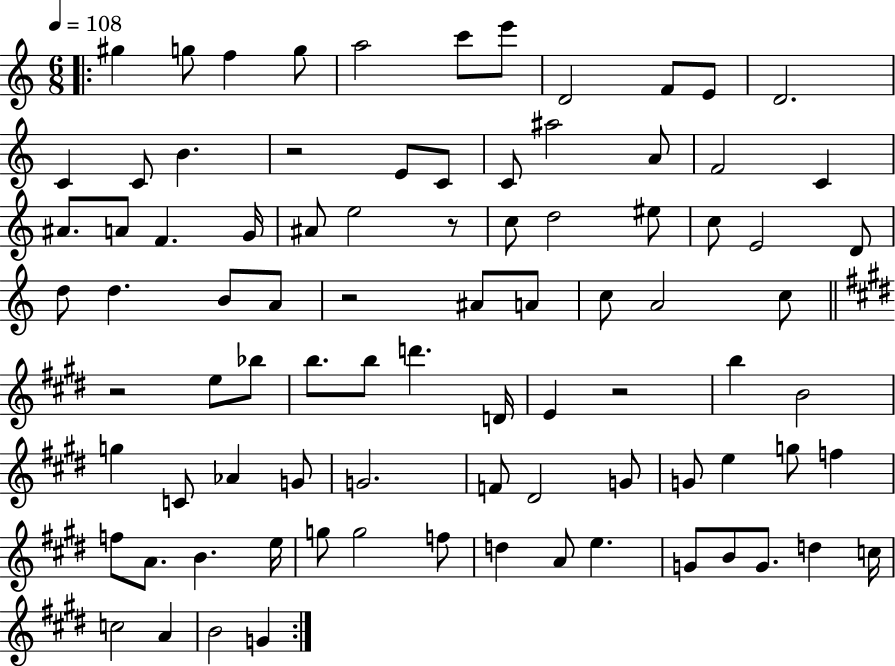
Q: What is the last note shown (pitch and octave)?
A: G4